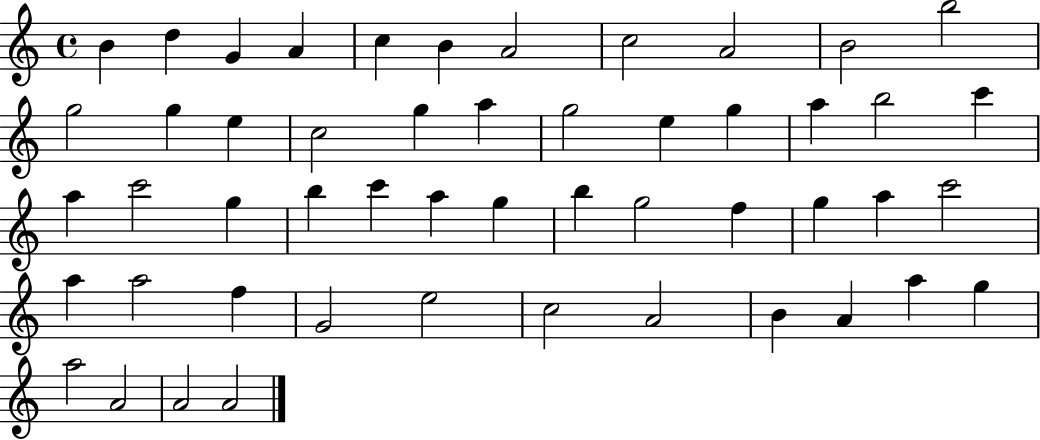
{
  \clef treble
  \time 4/4
  \defaultTimeSignature
  \key c \major
  b'4 d''4 g'4 a'4 | c''4 b'4 a'2 | c''2 a'2 | b'2 b''2 | \break g''2 g''4 e''4 | c''2 g''4 a''4 | g''2 e''4 g''4 | a''4 b''2 c'''4 | \break a''4 c'''2 g''4 | b''4 c'''4 a''4 g''4 | b''4 g''2 f''4 | g''4 a''4 c'''2 | \break a''4 a''2 f''4 | g'2 e''2 | c''2 a'2 | b'4 a'4 a''4 g''4 | \break a''2 a'2 | a'2 a'2 | \bar "|."
}